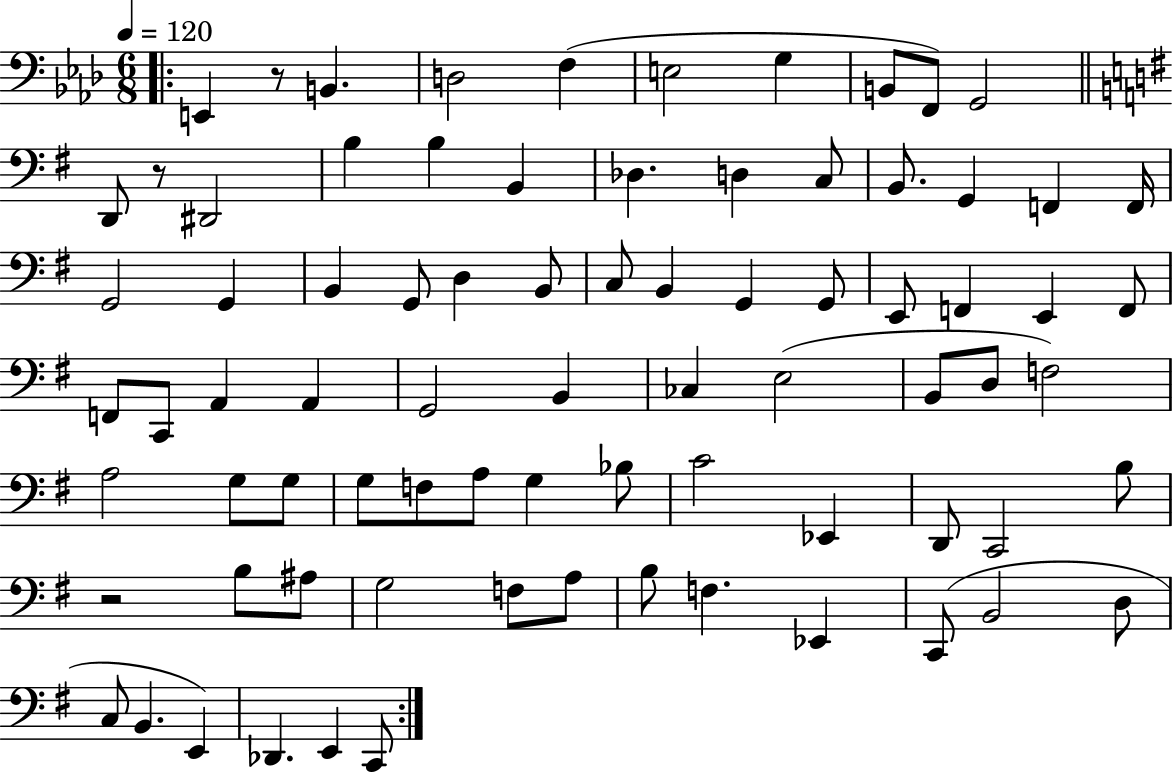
{
  \clef bass
  \numericTimeSignature
  \time 6/8
  \key aes \major
  \tempo 4 = 120
  \repeat volta 2 { \bar ".|:" e,4 r8 b,4. | d2 f4( | e2 g4 | b,8 f,8) g,2 | \break \bar "||" \break \key g \major d,8 r8 dis,2 | b4 b4 b,4 | des4. d4 c8 | b,8. g,4 f,4 f,16 | \break g,2 g,4 | b,4 g,8 d4 b,8 | c8 b,4 g,4 g,8 | e,8 f,4 e,4 f,8 | \break f,8 c,8 a,4 a,4 | g,2 b,4 | ces4 e2( | b,8 d8 f2) | \break a2 g8 g8 | g8 f8 a8 g4 bes8 | c'2 ees,4 | d,8 c,2 b8 | \break r2 b8 ais8 | g2 f8 a8 | b8 f4. ees,4 | c,8( b,2 d8 | \break c8 b,4. e,4) | des,4. e,4 c,8 | }
}